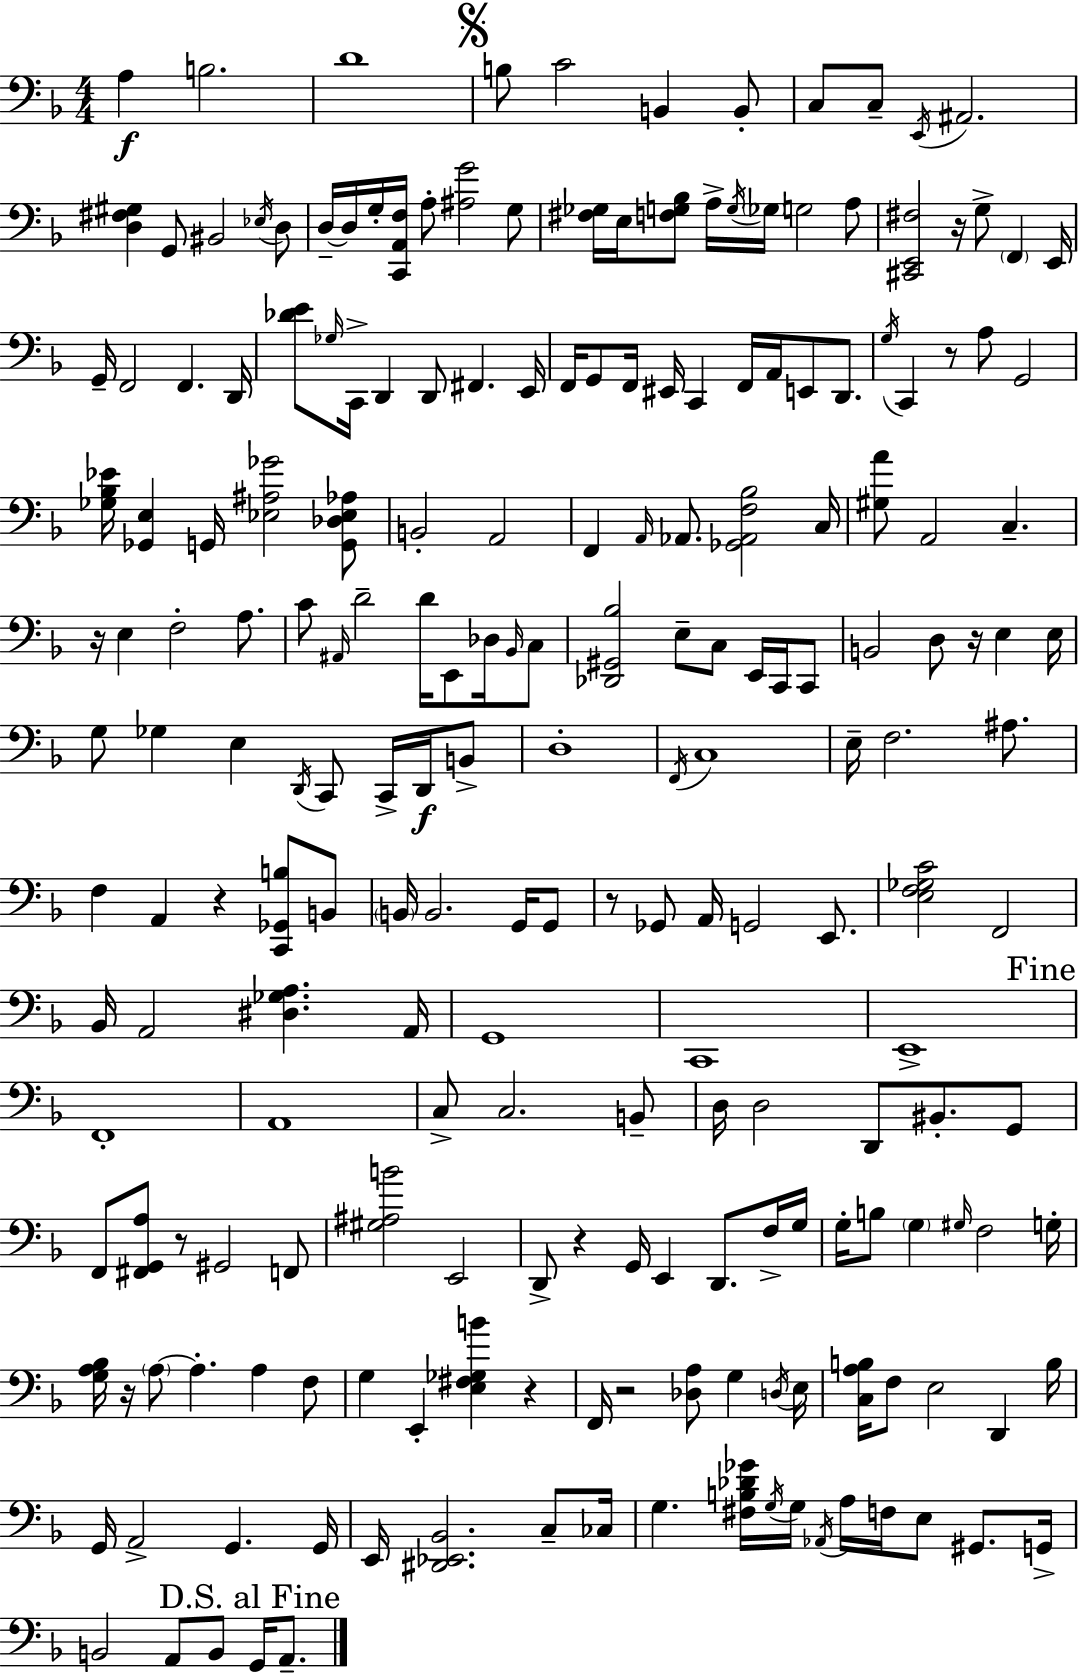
{
  \clef bass
  \numericTimeSignature
  \time 4/4
  \key f \major
  a4\f b2. | d'1 | \mark \markup { \musicglyph "scripts.segno" } b8 c'2 b,4 b,8-. | c8 c8-- \acciaccatura { e,16 } ais,2. | \break <d fis gis>4 g,8 bis,2 \acciaccatura { ees16 } d8 | d16--~ d16 g16-. <c, a, f>16 a8-. <ais g'>2 g8 | <fis ges>16 e16 <f g bes>8 a16-> \acciaccatura { g16 } \parenthesize ges16 g2 a8 | <cis, e, fis>2 r16 g8-> \parenthesize f,4 e,16 | \break g,16-- f,2 f,4. d,16 | <des' e'>8 \grace { ges16 } c,16-> d,4 d,8 fis,4. e,16 | f,16 g,8 f,16 eis,16 c,4 f,16 a,16 e,8 d,8. | \acciaccatura { g16 } c,4 r8 a8 g,2 | \break <ges bes ees'>16 <ges, e>4 g,16 <ees ais ges'>2 <g, des ees aes>8 | b,2-. a,2 | f,4 \grace { a,16 } aes,8. <ges, aes, f bes>2 c16 | <gis a'>8 a,2 c4.-- | \break r16 e4 f2-. a8. | c'8 \grace { ais,16 } d'2-- d'16 e,8 des16 \grace { bes,16 } c8 | <des, gis, bes>2 e8-- c8 e,16 c,16 c,8 | b,2 d8 r16 e4 e16 | \break g8 ges4 e4 \acciaccatura { d,16 } c,8 c,16-> d,16\f b,8-> | d1-. | \acciaccatura { f,16 } c1 | e16-- f2. ais8. | \break f4 a,4 r4 <c, ges, b>8 b,8 | \parenthesize b,16 b,2. g,16 g,8 | r8 ges,8 a,16 g,2 e,8. | <e f ges c'>2 f,2 | \break bes,16 a,2 <dis ges a>4. a,16 | g,1 | c,1 | e,1-> | \break \once \override Score.RehearsalMark.break-visibility = #begin-of-line-invisible \once \override Score.RehearsalMark.self-alignment-X = #RIGHT \mark "Fine" f,1-. | a,1 | c8-> c2. b,8-- | d16 d2 d,8 bis,8.-. g,8 | \break f,8 <fis, g, a>8 r8 gis,2 f,8 | <gis ais b'>2 e,2 | d,8-> r4 g,16 e,4 d,8. f16-> g16 | g16-. b8 \parenthesize g4 \grace { gis16 } f2 g16-. | \break <g a bes>16 r16 \parenthesize a8~ a4.-. a4 f8 | g4 e,4-. <e fis ges b'>4 r4 | f,16 r2 <des a>8 g4 \acciaccatura { d16 } e16 | <c a b>16 f8 e2 d,4 b16 | \break g,16 a,2-> g,4. g,16 | e,16 <dis, ees, bes,>2. c8-- ces16 | g4. <fis b des' ges'>16 \acciaccatura { g16 } g16 \acciaccatura { aes,16 } a16 f16 e8 gis,8. g,16-> | b,2 a,8 b,8 g,16 a,8.-- | \break \once \override Score.RehearsalMark.break-visibility = #begin-of-line-invisible \once \override Score.RehearsalMark.self-alignment-X = #RIGHT \mark "D.S. al Fine" \bar "|."
}